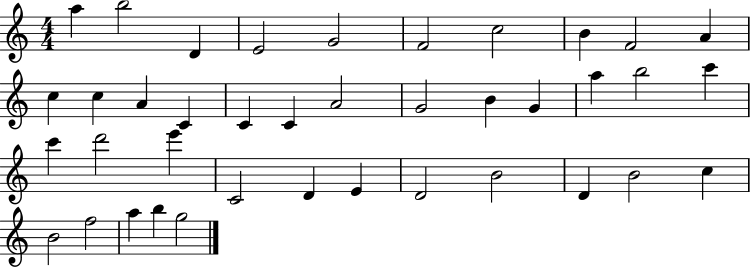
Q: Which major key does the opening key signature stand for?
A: C major